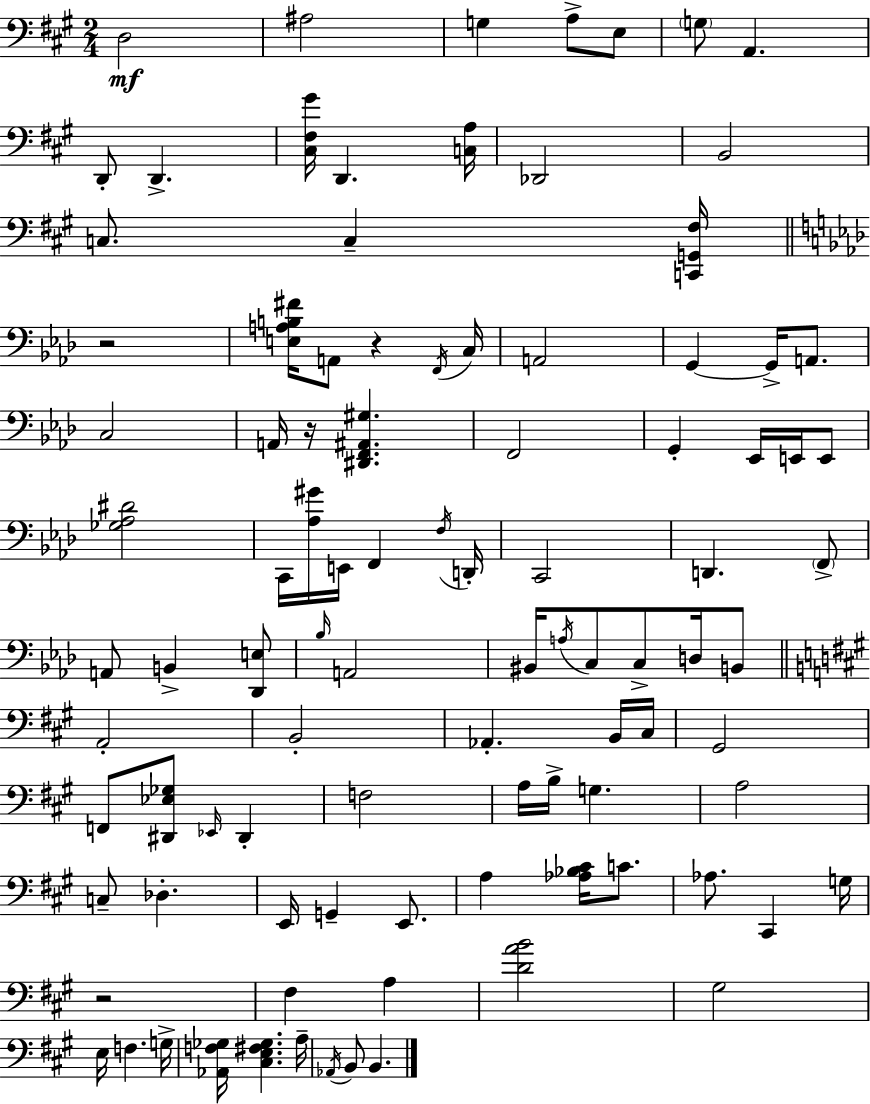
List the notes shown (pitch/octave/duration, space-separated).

D3/h A#3/h G3/q A3/e E3/e G3/e A2/q. D2/e D2/q. [C#3,F#3,G#4]/s D2/q. [C3,A3]/s Db2/h B2/h C3/e. C3/q [C2,G2,F#3]/s R/h [E3,A3,B3,F#4]/s A2/e R/q {F2/s} C3/s A2/h G2/q G2/s A2/e. C3/h A2/s R/s [D#2,F2,A#2,G#3]/q. F2/h G2/q Eb2/s E2/s E2/e [Gb3,Ab3,D#4]/h C2/s [Ab3,G#4]/s E2/s F2/q {F3/s} D2/s C2/h D2/q. F2/e A2/e B2/q [Db2,E3]/e {Bb3/s} A2/h B#2/s {A3/s} C3/e C3/e D3/s B2/e A2/h B2/h Ab2/q. B2/s C#3/s G#2/h F2/e [D#2,Eb3,Gb3]/e {Eb2/s} D#2/q F3/h A3/s B3/s G3/q. A3/h C3/e Db3/q. E2/s G2/q E2/e. A3/q [Ab3,Bb3,C#4]/s C4/e. Ab3/e. C#2/q G3/s R/h F#3/q A3/q [D4,A4,B4]/h G#3/h E3/s F3/q. G3/s [Ab2,F3,Gb3]/s [C#3,E3,F#3,Gb3]/q. A3/s {Ab2/s} B2/e B2/q.